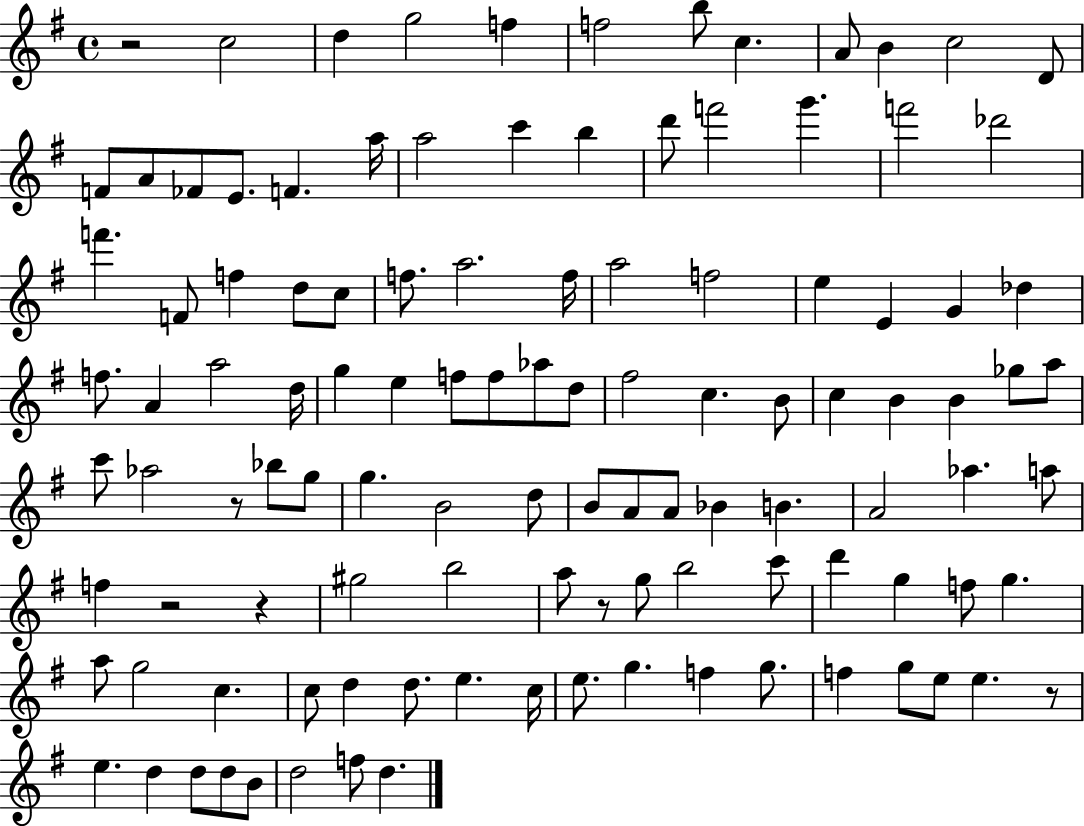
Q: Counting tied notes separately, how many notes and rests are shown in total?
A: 113